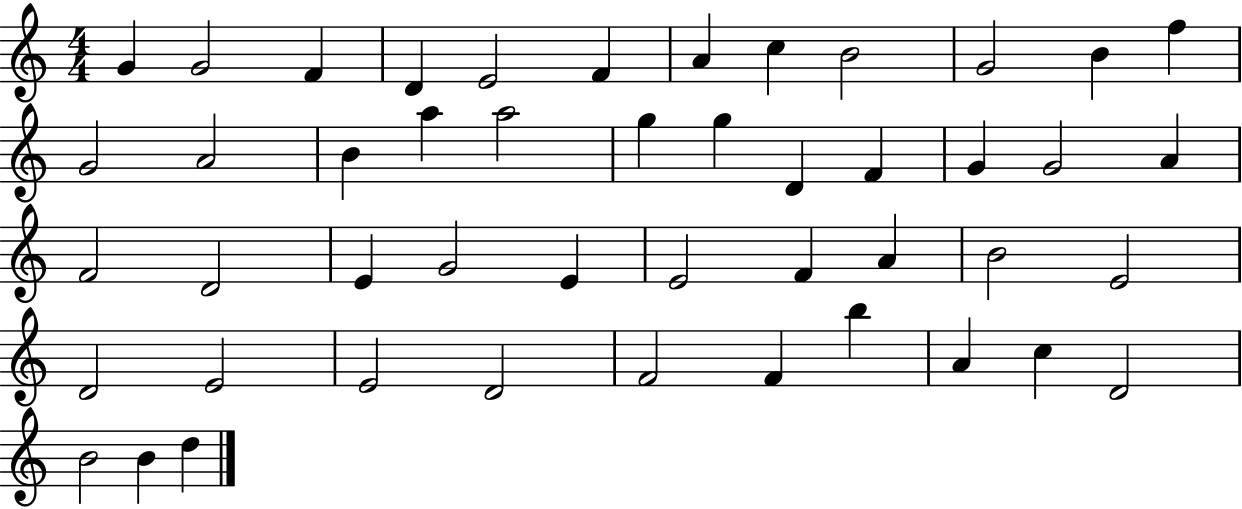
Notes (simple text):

G4/q G4/h F4/q D4/q E4/h F4/q A4/q C5/q B4/h G4/h B4/q F5/q G4/h A4/h B4/q A5/q A5/h G5/q G5/q D4/q F4/q G4/q G4/h A4/q F4/h D4/h E4/q G4/h E4/q E4/h F4/q A4/q B4/h E4/h D4/h E4/h E4/h D4/h F4/h F4/q B5/q A4/q C5/q D4/h B4/h B4/q D5/q